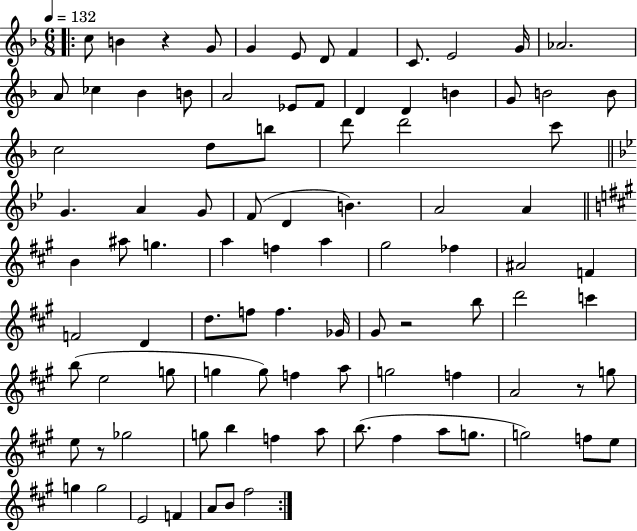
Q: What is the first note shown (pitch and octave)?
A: C5